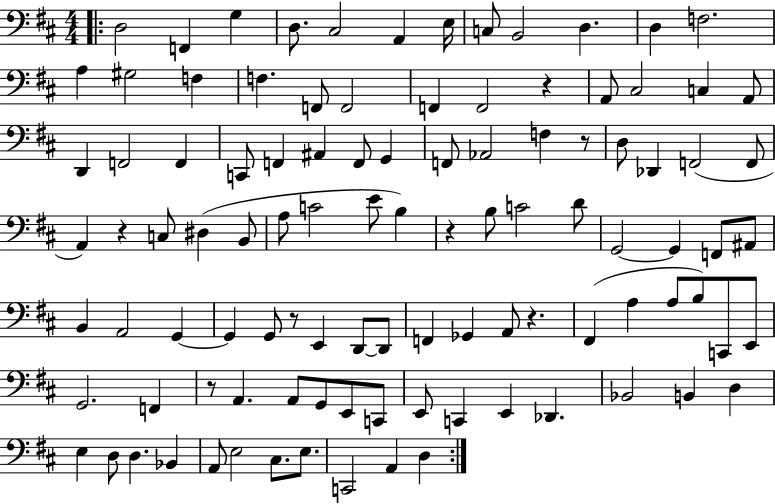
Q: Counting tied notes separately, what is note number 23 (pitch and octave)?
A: C3